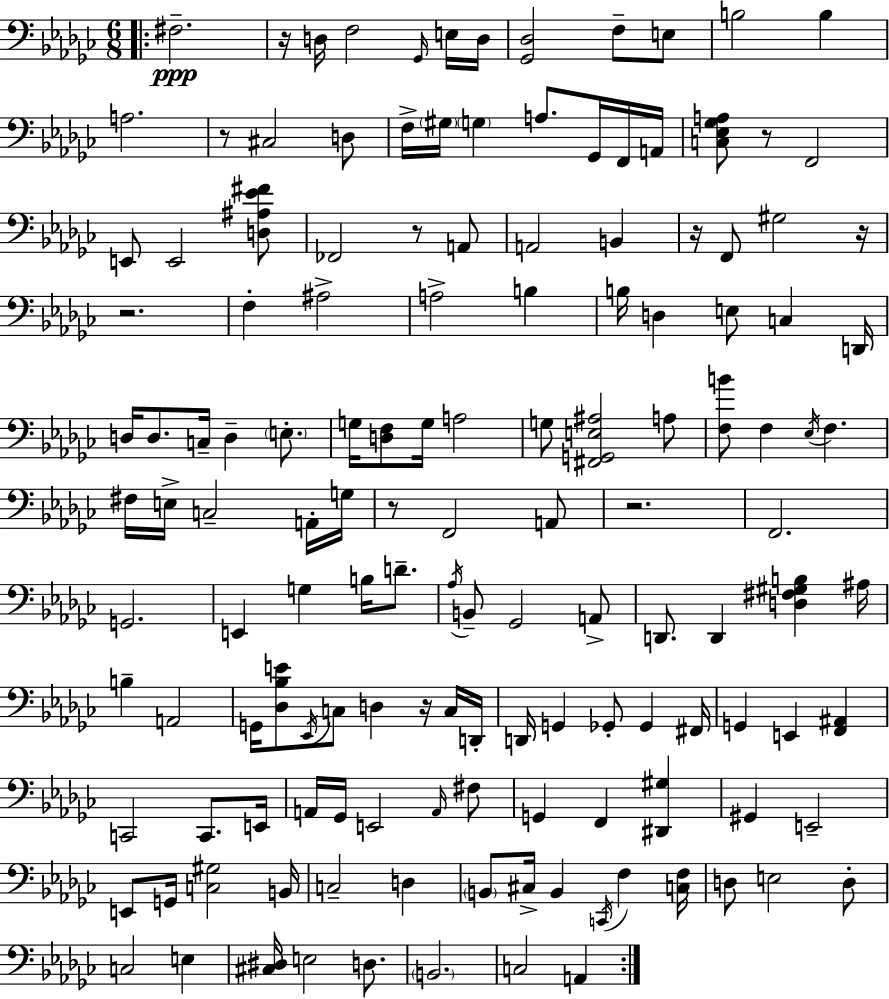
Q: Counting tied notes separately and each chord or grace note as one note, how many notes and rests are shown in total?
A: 141